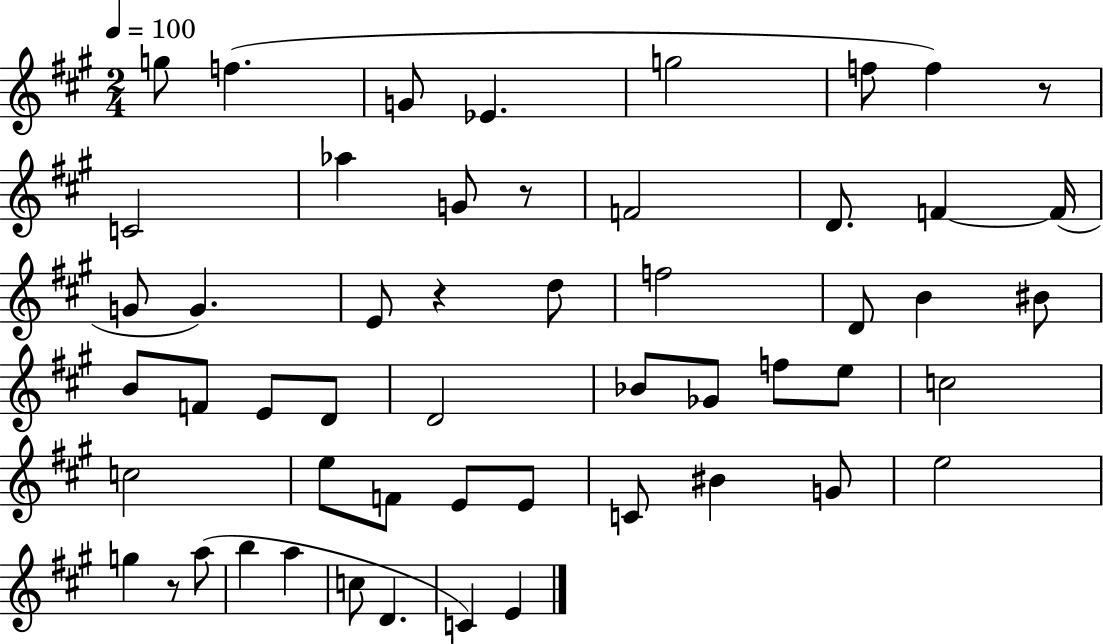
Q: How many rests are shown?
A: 4